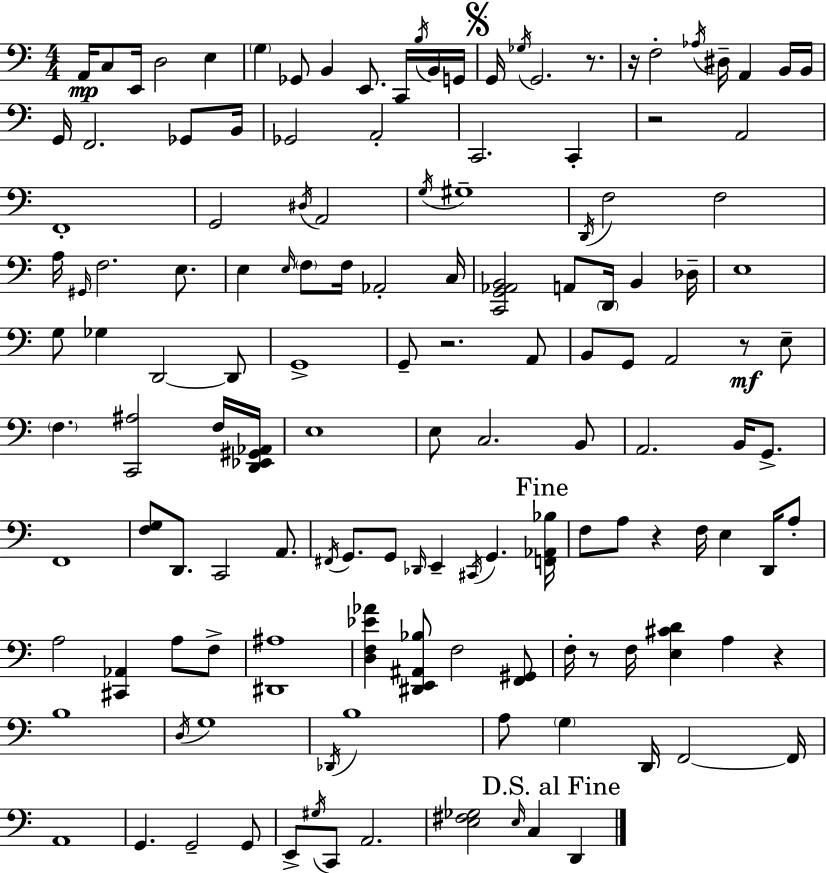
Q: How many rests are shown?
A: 8